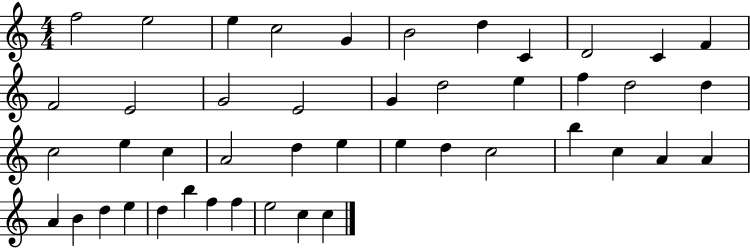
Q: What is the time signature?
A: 4/4